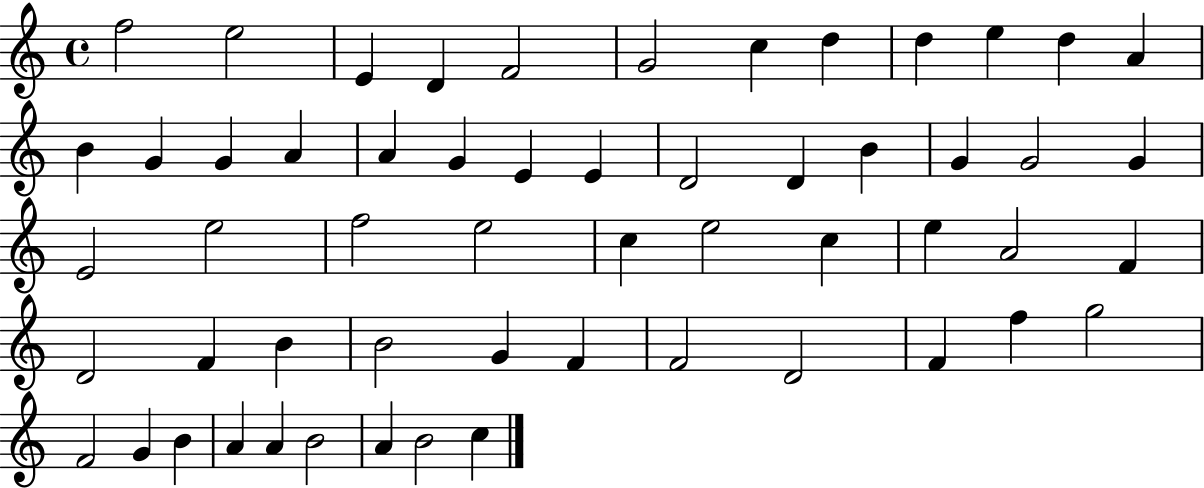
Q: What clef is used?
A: treble